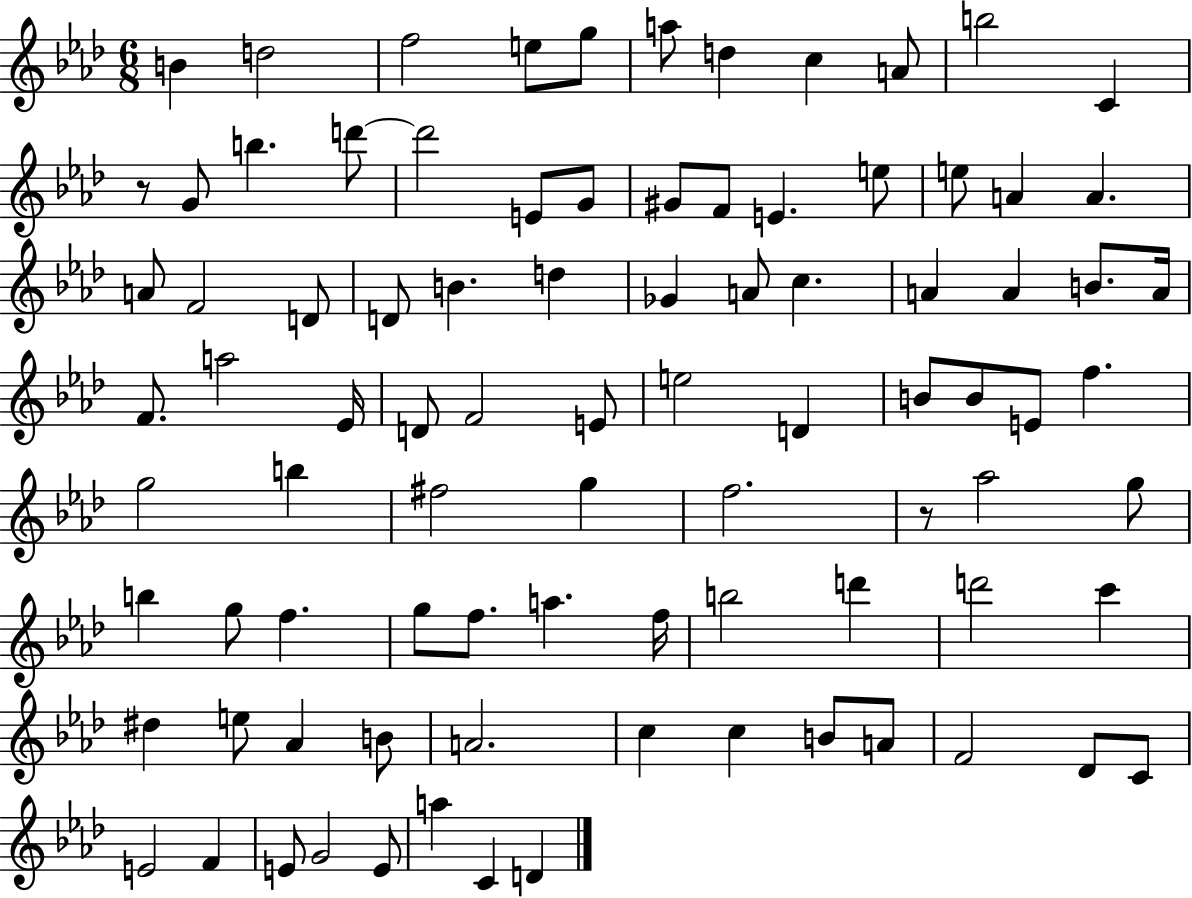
X:1
T:
M:6/8
L:1/8
K:Ab
=B2 =d4 | f4 =e g | =a =d2 c2 =A | =b4 C2 |
z G =b3 =d'- | =d'4 =E G | ^G F =E3 =e | =e =A2 =A3 |
=A F4 =D | =D =B3 =d2 | _G2 =A c3 | =A2 =A2 =B3/2 =A/2 |
F3/2 =a4 E/2 | =D F4 =E | =e4 =D2 | =B =B =E f3 |
g4 =b2 | ^f4 g2 | f6 | z a4 g |
=b2 g f3 | g f3/2 =a3 f/2 | =b4 =d'2 | =d'4 c'2 |
^d2 =e A2 =B | =A6 | c2 c2 =B =A | F4 D C |
=E4 F2 | =E G4 =E | =a2 C2 =D2 |]